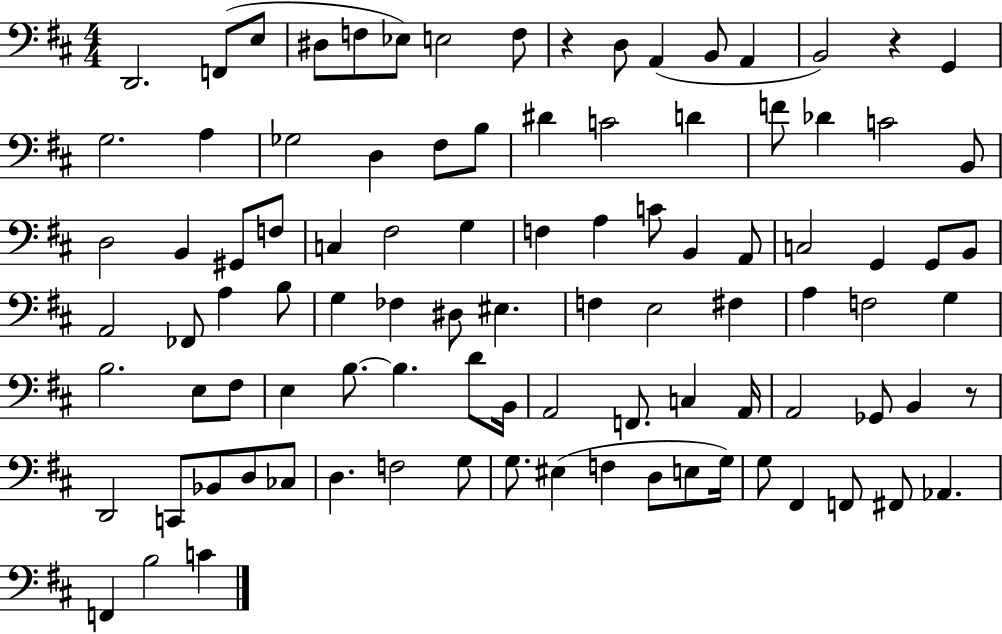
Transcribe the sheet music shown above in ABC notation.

X:1
T:
M:4/4
L:1/8
K:D clef=bass
D,,6 (=F,, E, | ^D, =F, _E,) =E,4 =F, | z2 D, (A,,2 B,, A,,2 | B,,4) z2 G,,2 |
G,6 A,2 | _G,4 D,2 F, B, | ^D2 =C4 =D2 | =F _D2 =C4 B,, |
D,4 B,,2 ^G,, =F, | =C,2 F,4 G,2 | =F,2 A,2 =C B,,2 A,, | =C,4 G,,2 G,, B,, |
A,,4 _F,, A,2 B, | G,2 _F,2 ^D, ^E,3 | =F,2 E,4 ^F,2 | A,2 =F,4 G,2 |
B,6 E, F, | E,2 B,3/2- B,3 D B,,/2 | A,,4 =F,,3/2 =C,2 A,,/2 | A,,4 _G,, B,,2 z |
D,,4 =C,, _B,, D, _C, | D,3 =F,4 G, | G,3/2 (^E,2 =F,2 D, =E, G,/2) | G, F,,2 =F,, ^F,, _A,,3 |
=F,,2 B,4 =C2 |]